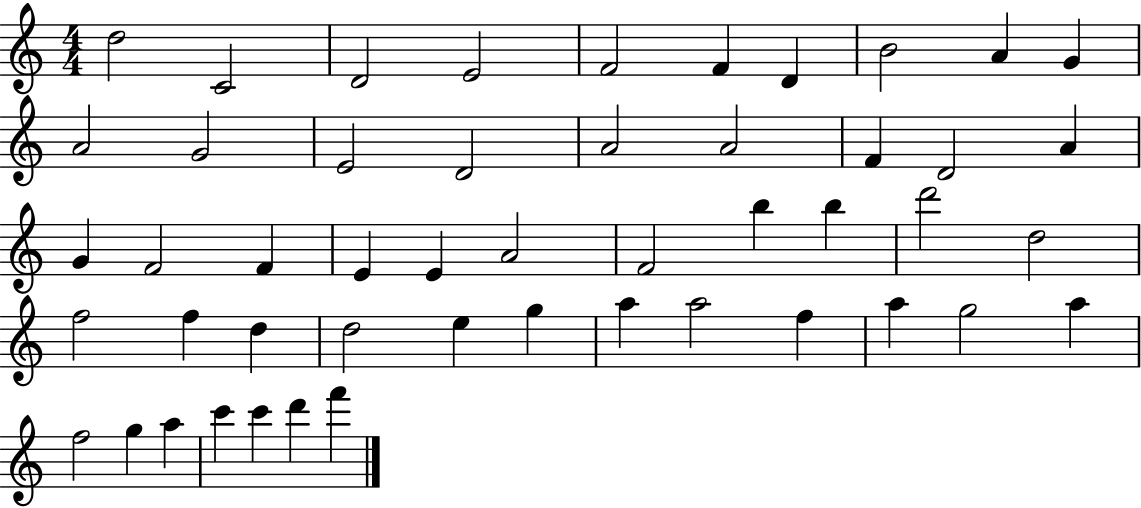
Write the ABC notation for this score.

X:1
T:
M:4/4
L:1/8
K:C
d4 C4 | D4 E4 | F4 F2 D2 | B4 A2 G2 |
A4 G4 | E4 D4 | A4 A4 | F2 D4 A2 |
G2 F4 F2 | E2 E2 A4 | F4 b2 b2 | d'4 d4 |
f4 f2 d2 | d4 e2 g2 | a2 a4 f2 | a2 g4 a2 |
f4 g2 a2 | c'2 c'2 d'2 f'2 |]